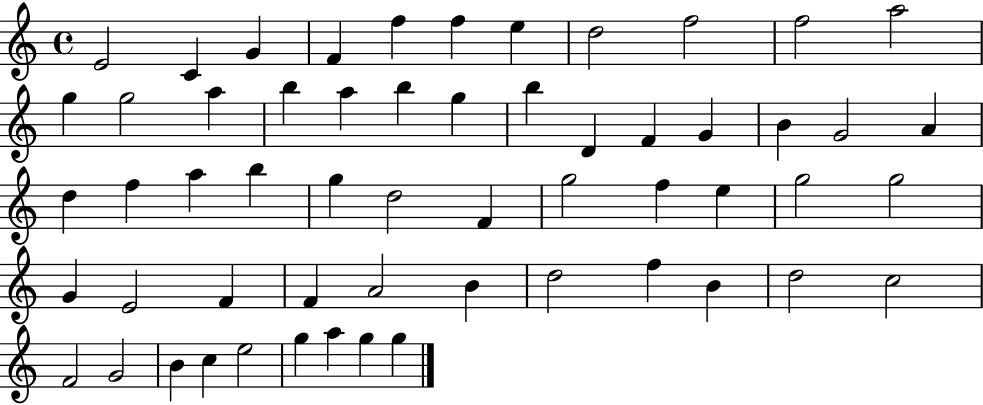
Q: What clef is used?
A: treble